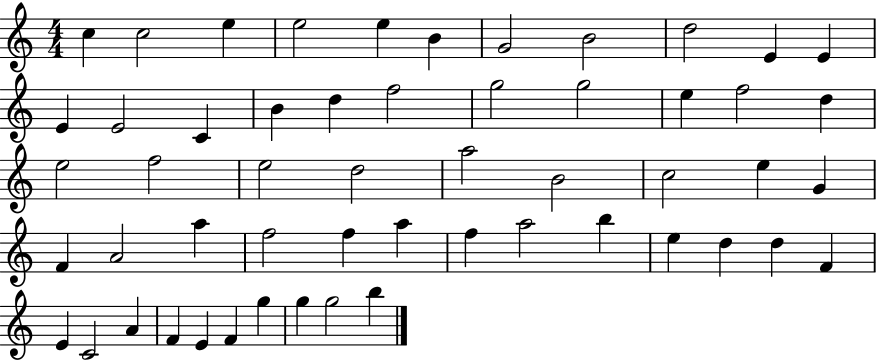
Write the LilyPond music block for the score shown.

{
  \clef treble
  \numericTimeSignature
  \time 4/4
  \key c \major
  c''4 c''2 e''4 | e''2 e''4 b'4 | g'2 b'2 | d''2 e'4 e'4 | \break e'4 e'2 c'4 | b'4 d''4 f''2 | g''2 g''2 | e''4 f''2 d''4 | \break e''2 f''2 | e''2 d''2 | a''2 b'2 | c''2 e''4 g'4 | \break f'4 a'2 a''4 | f''2 f''4 a''4 | f''4 a''2 b''4 | e''4 d''4 d''4 f'4 | \break e'4 c'2 a'4 | f'4 e'4 f'4 g''4 | g''4 g''2 b''4 | \bar "|."
}